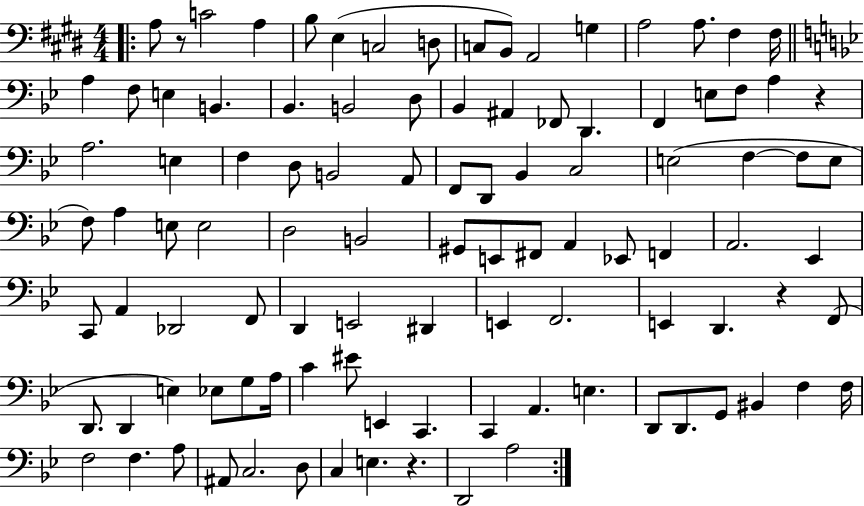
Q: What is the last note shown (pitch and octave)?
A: A3